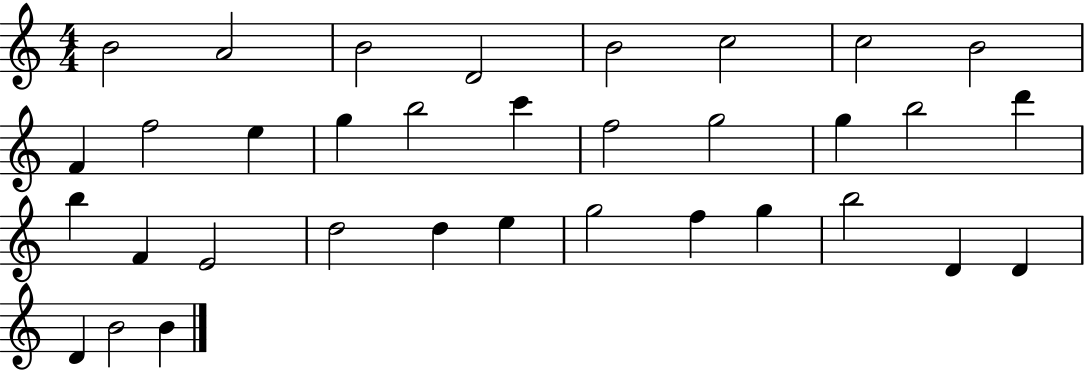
{
  \clef treble
  \numericTimeSignature
  \time 4/4
  \key c \major
  b'2 a'2 | b'2 d'2 | b'2 c''2 | c''2 b'2 | \break f'4 f''2 e''4 | g''4 b''2 c'''4 | f''2 g''2 | g''4 b''2 d'''4 | \break b''4 f'4 e'2 | d''2 d''4 e''4 | g''2 f''4 g''4 | b''2 d'4 d'4 | \break d'4 b'2 b'4 | \bar "|."
}